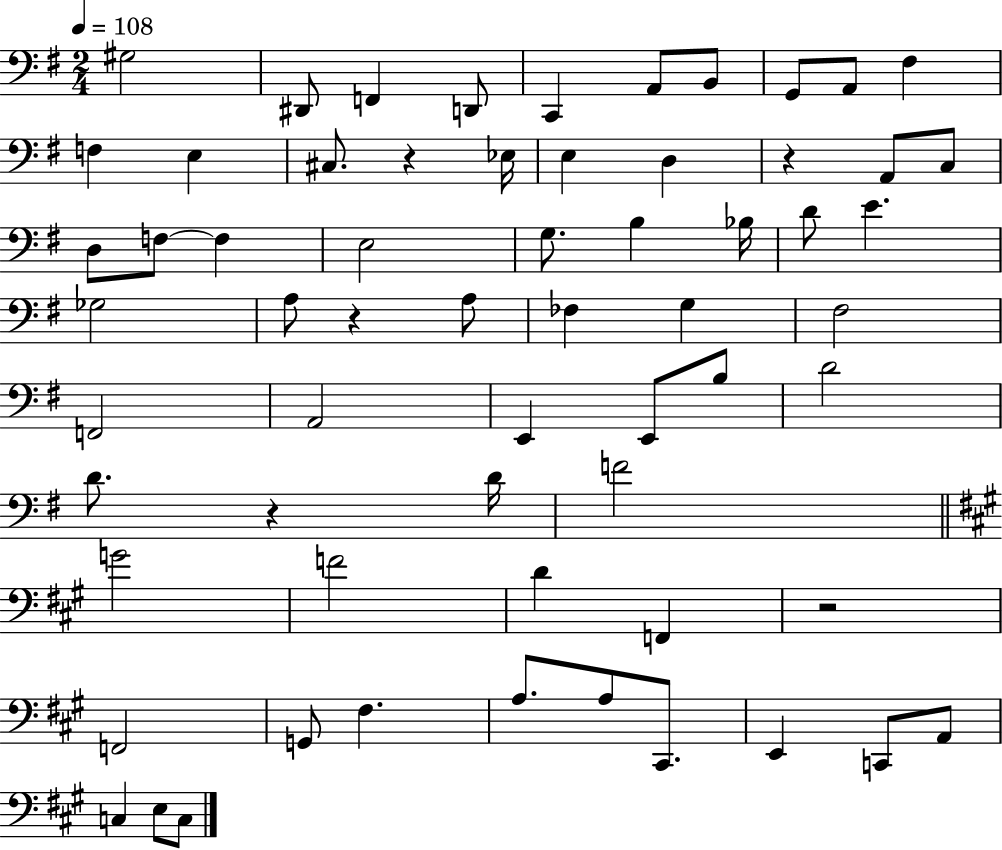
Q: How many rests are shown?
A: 5